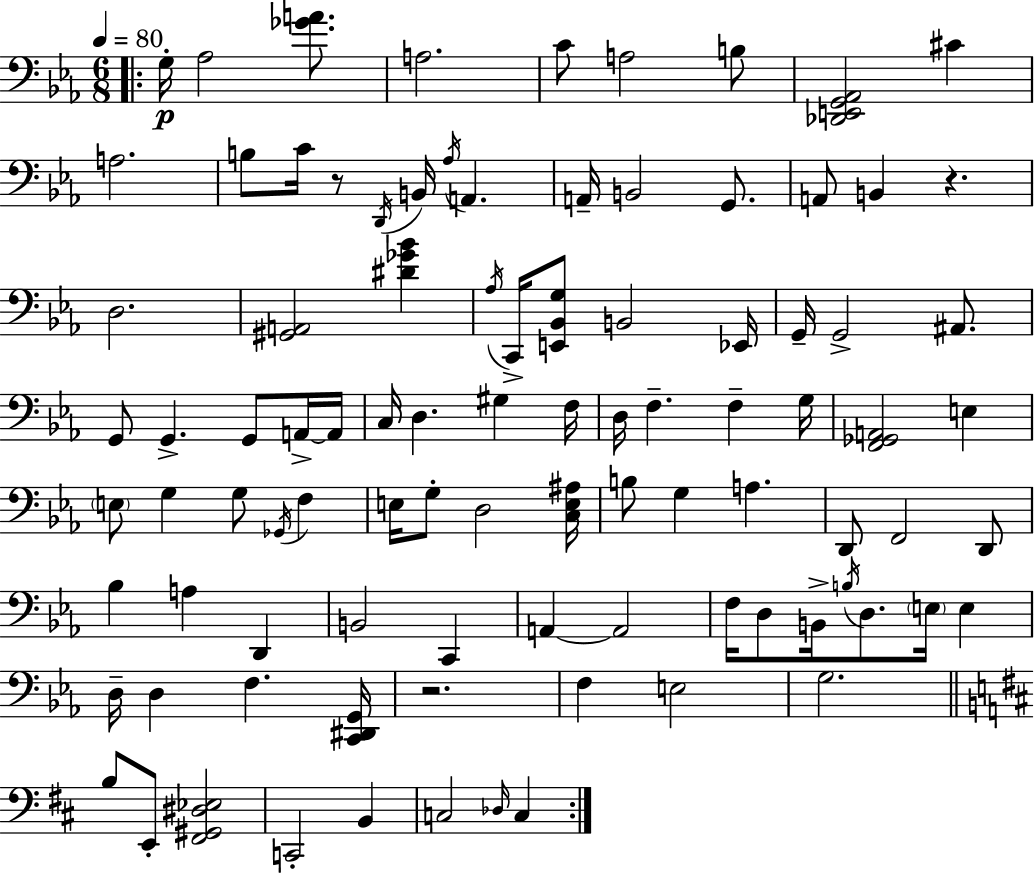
{
  \clef bass
  \numericTimeSignature
  \time 6/8
  \key c \minor
  \tempo 4 = 80
  \repeat volta 2 { \bar ".|:" g16-.\p aes2 <ges' a'>8. | a2. | c'8 a2 b8 | <des, e, g, aes,>2 cis'4 | \break a2. | b8 c'16 r8 \acciaccatura { d,16 } b,16 \acciaccatura { aes16 } a,4. | a,16-- b,2 g,8. | a,8 b,4 r4. | \break d2. | <gis, a,>2 <dis' ges' bes'>4 | \acciaccatura { aes16 } c,16-> <e, bes, g>8 b,2 ees,16 | g,16-- g,2-> ais,8. | \break g,8 g,4.-> g,8 a,16->~ a,16 | c16 d4. gis4 f16 | d16 f4.-- f4-- g16 | <f, ges, a,>2 e4 | \break \parenthesize e8 g4 g8 \acciaccatura { ges,16 } f4 | e16 g8-. d2 <c e ais>16 | b8 g4 a4. | d,8 f,2 d,8 | \break bes4 a4 d,4 | b,2 c,4 | a,4~ a,2 | f16 d8 b,16-> \acciaccatura { b16 } d8. \parenthesize e16 e4 | \break d16-- d4 f4. <c, dis, g,>16 | r2. | f4 e2 | g2. | \break \bar "||" \break \key d \major b8 e,8-. <fis, gis, dis ees>2 | c,2-. b,4 | c2 \grace { des16 } c4 | }
}